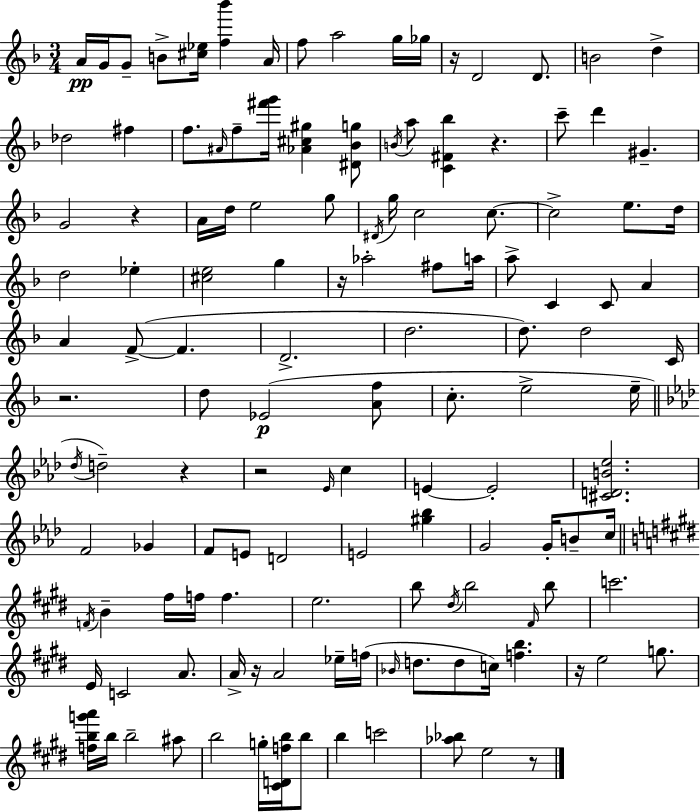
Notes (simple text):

A4/s G4/s G4/e B4/e [C#5,Eb5]/s [F5,Bb6]/q A4/s F5/e A5/h G5/s Gb5/s R/s D4/h D4/e. B4/h D5/q Db5/h F#5/q F5/e. {A#4/s} F5/e [F#6,G6]/s [Ab4,C#5,G#5]/q [D#4,Bb4,G5]/e {B4/s} A5/e [C4,F#4,Bb5]/q R/q. C6/e D6/q G#4/q. G4/h R/q A4/s D5/s E5/h G5/e {D#4/s} G5/s C5/h C5/e. C5/h E5/e. D5/s D5/h Eb5/q [C#5,E5]/h G5/q R/s Ab5/h F#5/e A5/s A5/e C4/q C4/e A4/q A4/q F4/e F4/q. D4/h. D5/h. D5/e. D5/h C4/s R/h. D5/e Eb4/h [A4,F5]/e C5/e. E5/h E5/s {Db5/s} D5/h R/q R/h {Eb4/s} C5/q E4/q E4/h [C#4,D4,B4,Eb5]/h. F4/h Gb4/q F4/e E4/e D4/h E4/h [G#5,Bb5]/q G4/h G4/s B4/e C5/s {F4/s} B4/q F#5/s F5/s F5/q. E5/h. B5/e {D#5/s} B5/h {F#4/s} B5/e C6/h. E4/s C4/h A4/e. A4/s R/s A4/h Eb5/s F5/s {Bb4/s} D5/e. D5/e C5/s [F5,B5]/q. R/s E5/h G5/e. [F5,B5,G6,A6]/s B5/s B5/h A#5/e B5/h G5/s [C#4,D4,F5,B5]/s B5/e B5/q C6/h [Ab5,Bb5]/e E5/h R/e